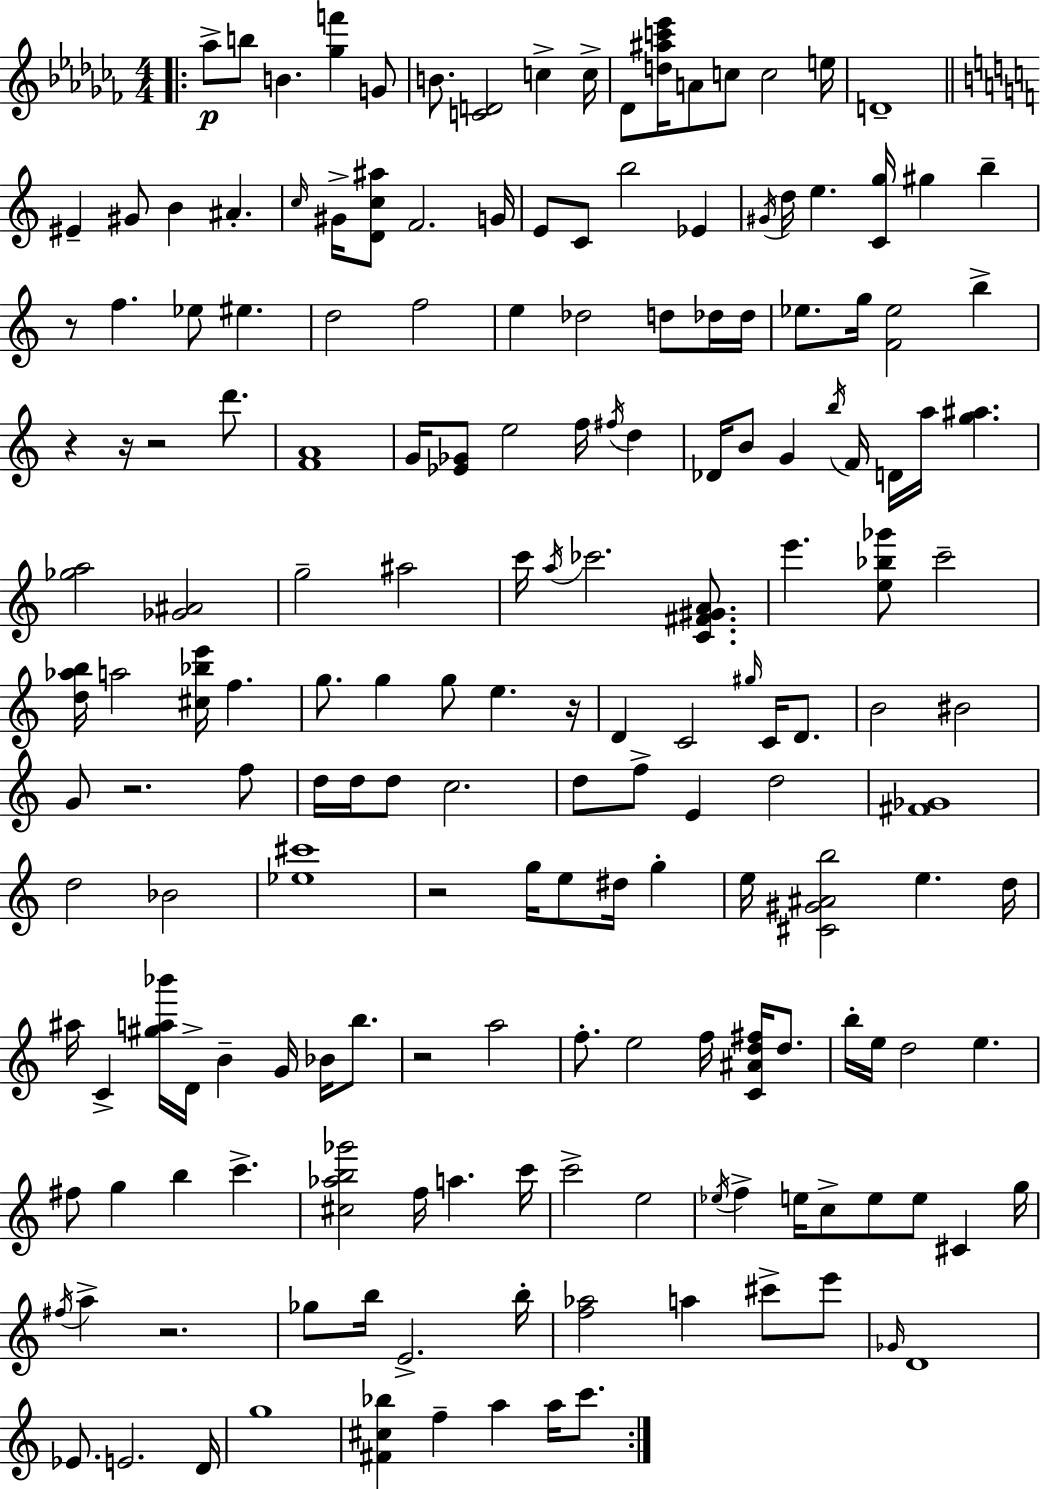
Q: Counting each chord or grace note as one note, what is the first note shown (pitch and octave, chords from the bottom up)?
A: Ab5